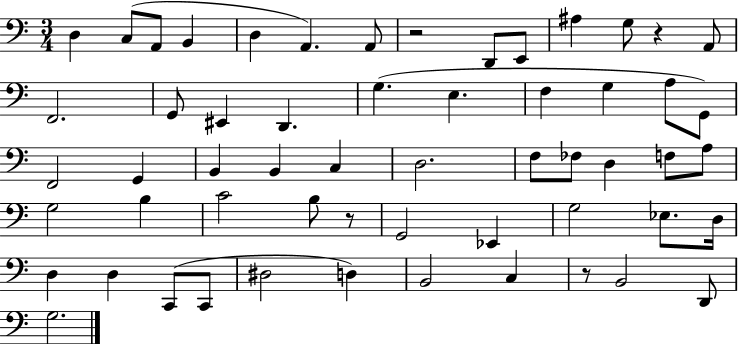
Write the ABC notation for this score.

X:1
T:
M:3/4
L:1/8
K:C clef=bass
D,2 (C, A,, B,,2 | D,2 A,,3) A,, | z4 D,, E,, | ^A,2 G, z2 =A,, |
F,,6 | G,, ^E,,2 D,,3 | (G,3 E,3 | F,2 G,2 A, G,,) |
F,,4 G,,2 | B,,2 B,,2 C,2 | D,6 | F, _F, D,2 =F, A, |
G,4 B,2 | C4 B, z | G,,4 _E,,2 | G,4 _E,3/2 D,/2 |
D,2 D,2 (C,, C,, | ^D,4 =D,2) | B,,4 C,2 | z B,,4 D,, |
G,6 |]